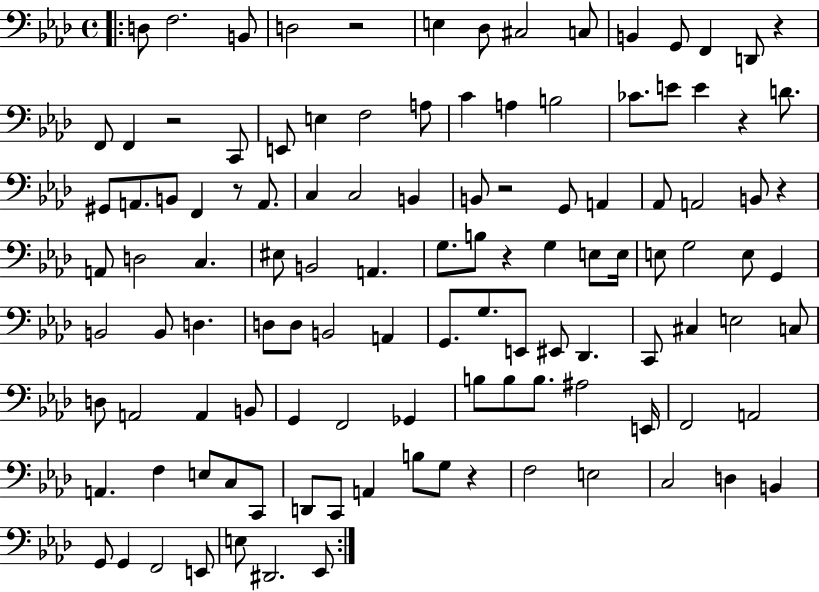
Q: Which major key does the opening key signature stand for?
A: Ab major